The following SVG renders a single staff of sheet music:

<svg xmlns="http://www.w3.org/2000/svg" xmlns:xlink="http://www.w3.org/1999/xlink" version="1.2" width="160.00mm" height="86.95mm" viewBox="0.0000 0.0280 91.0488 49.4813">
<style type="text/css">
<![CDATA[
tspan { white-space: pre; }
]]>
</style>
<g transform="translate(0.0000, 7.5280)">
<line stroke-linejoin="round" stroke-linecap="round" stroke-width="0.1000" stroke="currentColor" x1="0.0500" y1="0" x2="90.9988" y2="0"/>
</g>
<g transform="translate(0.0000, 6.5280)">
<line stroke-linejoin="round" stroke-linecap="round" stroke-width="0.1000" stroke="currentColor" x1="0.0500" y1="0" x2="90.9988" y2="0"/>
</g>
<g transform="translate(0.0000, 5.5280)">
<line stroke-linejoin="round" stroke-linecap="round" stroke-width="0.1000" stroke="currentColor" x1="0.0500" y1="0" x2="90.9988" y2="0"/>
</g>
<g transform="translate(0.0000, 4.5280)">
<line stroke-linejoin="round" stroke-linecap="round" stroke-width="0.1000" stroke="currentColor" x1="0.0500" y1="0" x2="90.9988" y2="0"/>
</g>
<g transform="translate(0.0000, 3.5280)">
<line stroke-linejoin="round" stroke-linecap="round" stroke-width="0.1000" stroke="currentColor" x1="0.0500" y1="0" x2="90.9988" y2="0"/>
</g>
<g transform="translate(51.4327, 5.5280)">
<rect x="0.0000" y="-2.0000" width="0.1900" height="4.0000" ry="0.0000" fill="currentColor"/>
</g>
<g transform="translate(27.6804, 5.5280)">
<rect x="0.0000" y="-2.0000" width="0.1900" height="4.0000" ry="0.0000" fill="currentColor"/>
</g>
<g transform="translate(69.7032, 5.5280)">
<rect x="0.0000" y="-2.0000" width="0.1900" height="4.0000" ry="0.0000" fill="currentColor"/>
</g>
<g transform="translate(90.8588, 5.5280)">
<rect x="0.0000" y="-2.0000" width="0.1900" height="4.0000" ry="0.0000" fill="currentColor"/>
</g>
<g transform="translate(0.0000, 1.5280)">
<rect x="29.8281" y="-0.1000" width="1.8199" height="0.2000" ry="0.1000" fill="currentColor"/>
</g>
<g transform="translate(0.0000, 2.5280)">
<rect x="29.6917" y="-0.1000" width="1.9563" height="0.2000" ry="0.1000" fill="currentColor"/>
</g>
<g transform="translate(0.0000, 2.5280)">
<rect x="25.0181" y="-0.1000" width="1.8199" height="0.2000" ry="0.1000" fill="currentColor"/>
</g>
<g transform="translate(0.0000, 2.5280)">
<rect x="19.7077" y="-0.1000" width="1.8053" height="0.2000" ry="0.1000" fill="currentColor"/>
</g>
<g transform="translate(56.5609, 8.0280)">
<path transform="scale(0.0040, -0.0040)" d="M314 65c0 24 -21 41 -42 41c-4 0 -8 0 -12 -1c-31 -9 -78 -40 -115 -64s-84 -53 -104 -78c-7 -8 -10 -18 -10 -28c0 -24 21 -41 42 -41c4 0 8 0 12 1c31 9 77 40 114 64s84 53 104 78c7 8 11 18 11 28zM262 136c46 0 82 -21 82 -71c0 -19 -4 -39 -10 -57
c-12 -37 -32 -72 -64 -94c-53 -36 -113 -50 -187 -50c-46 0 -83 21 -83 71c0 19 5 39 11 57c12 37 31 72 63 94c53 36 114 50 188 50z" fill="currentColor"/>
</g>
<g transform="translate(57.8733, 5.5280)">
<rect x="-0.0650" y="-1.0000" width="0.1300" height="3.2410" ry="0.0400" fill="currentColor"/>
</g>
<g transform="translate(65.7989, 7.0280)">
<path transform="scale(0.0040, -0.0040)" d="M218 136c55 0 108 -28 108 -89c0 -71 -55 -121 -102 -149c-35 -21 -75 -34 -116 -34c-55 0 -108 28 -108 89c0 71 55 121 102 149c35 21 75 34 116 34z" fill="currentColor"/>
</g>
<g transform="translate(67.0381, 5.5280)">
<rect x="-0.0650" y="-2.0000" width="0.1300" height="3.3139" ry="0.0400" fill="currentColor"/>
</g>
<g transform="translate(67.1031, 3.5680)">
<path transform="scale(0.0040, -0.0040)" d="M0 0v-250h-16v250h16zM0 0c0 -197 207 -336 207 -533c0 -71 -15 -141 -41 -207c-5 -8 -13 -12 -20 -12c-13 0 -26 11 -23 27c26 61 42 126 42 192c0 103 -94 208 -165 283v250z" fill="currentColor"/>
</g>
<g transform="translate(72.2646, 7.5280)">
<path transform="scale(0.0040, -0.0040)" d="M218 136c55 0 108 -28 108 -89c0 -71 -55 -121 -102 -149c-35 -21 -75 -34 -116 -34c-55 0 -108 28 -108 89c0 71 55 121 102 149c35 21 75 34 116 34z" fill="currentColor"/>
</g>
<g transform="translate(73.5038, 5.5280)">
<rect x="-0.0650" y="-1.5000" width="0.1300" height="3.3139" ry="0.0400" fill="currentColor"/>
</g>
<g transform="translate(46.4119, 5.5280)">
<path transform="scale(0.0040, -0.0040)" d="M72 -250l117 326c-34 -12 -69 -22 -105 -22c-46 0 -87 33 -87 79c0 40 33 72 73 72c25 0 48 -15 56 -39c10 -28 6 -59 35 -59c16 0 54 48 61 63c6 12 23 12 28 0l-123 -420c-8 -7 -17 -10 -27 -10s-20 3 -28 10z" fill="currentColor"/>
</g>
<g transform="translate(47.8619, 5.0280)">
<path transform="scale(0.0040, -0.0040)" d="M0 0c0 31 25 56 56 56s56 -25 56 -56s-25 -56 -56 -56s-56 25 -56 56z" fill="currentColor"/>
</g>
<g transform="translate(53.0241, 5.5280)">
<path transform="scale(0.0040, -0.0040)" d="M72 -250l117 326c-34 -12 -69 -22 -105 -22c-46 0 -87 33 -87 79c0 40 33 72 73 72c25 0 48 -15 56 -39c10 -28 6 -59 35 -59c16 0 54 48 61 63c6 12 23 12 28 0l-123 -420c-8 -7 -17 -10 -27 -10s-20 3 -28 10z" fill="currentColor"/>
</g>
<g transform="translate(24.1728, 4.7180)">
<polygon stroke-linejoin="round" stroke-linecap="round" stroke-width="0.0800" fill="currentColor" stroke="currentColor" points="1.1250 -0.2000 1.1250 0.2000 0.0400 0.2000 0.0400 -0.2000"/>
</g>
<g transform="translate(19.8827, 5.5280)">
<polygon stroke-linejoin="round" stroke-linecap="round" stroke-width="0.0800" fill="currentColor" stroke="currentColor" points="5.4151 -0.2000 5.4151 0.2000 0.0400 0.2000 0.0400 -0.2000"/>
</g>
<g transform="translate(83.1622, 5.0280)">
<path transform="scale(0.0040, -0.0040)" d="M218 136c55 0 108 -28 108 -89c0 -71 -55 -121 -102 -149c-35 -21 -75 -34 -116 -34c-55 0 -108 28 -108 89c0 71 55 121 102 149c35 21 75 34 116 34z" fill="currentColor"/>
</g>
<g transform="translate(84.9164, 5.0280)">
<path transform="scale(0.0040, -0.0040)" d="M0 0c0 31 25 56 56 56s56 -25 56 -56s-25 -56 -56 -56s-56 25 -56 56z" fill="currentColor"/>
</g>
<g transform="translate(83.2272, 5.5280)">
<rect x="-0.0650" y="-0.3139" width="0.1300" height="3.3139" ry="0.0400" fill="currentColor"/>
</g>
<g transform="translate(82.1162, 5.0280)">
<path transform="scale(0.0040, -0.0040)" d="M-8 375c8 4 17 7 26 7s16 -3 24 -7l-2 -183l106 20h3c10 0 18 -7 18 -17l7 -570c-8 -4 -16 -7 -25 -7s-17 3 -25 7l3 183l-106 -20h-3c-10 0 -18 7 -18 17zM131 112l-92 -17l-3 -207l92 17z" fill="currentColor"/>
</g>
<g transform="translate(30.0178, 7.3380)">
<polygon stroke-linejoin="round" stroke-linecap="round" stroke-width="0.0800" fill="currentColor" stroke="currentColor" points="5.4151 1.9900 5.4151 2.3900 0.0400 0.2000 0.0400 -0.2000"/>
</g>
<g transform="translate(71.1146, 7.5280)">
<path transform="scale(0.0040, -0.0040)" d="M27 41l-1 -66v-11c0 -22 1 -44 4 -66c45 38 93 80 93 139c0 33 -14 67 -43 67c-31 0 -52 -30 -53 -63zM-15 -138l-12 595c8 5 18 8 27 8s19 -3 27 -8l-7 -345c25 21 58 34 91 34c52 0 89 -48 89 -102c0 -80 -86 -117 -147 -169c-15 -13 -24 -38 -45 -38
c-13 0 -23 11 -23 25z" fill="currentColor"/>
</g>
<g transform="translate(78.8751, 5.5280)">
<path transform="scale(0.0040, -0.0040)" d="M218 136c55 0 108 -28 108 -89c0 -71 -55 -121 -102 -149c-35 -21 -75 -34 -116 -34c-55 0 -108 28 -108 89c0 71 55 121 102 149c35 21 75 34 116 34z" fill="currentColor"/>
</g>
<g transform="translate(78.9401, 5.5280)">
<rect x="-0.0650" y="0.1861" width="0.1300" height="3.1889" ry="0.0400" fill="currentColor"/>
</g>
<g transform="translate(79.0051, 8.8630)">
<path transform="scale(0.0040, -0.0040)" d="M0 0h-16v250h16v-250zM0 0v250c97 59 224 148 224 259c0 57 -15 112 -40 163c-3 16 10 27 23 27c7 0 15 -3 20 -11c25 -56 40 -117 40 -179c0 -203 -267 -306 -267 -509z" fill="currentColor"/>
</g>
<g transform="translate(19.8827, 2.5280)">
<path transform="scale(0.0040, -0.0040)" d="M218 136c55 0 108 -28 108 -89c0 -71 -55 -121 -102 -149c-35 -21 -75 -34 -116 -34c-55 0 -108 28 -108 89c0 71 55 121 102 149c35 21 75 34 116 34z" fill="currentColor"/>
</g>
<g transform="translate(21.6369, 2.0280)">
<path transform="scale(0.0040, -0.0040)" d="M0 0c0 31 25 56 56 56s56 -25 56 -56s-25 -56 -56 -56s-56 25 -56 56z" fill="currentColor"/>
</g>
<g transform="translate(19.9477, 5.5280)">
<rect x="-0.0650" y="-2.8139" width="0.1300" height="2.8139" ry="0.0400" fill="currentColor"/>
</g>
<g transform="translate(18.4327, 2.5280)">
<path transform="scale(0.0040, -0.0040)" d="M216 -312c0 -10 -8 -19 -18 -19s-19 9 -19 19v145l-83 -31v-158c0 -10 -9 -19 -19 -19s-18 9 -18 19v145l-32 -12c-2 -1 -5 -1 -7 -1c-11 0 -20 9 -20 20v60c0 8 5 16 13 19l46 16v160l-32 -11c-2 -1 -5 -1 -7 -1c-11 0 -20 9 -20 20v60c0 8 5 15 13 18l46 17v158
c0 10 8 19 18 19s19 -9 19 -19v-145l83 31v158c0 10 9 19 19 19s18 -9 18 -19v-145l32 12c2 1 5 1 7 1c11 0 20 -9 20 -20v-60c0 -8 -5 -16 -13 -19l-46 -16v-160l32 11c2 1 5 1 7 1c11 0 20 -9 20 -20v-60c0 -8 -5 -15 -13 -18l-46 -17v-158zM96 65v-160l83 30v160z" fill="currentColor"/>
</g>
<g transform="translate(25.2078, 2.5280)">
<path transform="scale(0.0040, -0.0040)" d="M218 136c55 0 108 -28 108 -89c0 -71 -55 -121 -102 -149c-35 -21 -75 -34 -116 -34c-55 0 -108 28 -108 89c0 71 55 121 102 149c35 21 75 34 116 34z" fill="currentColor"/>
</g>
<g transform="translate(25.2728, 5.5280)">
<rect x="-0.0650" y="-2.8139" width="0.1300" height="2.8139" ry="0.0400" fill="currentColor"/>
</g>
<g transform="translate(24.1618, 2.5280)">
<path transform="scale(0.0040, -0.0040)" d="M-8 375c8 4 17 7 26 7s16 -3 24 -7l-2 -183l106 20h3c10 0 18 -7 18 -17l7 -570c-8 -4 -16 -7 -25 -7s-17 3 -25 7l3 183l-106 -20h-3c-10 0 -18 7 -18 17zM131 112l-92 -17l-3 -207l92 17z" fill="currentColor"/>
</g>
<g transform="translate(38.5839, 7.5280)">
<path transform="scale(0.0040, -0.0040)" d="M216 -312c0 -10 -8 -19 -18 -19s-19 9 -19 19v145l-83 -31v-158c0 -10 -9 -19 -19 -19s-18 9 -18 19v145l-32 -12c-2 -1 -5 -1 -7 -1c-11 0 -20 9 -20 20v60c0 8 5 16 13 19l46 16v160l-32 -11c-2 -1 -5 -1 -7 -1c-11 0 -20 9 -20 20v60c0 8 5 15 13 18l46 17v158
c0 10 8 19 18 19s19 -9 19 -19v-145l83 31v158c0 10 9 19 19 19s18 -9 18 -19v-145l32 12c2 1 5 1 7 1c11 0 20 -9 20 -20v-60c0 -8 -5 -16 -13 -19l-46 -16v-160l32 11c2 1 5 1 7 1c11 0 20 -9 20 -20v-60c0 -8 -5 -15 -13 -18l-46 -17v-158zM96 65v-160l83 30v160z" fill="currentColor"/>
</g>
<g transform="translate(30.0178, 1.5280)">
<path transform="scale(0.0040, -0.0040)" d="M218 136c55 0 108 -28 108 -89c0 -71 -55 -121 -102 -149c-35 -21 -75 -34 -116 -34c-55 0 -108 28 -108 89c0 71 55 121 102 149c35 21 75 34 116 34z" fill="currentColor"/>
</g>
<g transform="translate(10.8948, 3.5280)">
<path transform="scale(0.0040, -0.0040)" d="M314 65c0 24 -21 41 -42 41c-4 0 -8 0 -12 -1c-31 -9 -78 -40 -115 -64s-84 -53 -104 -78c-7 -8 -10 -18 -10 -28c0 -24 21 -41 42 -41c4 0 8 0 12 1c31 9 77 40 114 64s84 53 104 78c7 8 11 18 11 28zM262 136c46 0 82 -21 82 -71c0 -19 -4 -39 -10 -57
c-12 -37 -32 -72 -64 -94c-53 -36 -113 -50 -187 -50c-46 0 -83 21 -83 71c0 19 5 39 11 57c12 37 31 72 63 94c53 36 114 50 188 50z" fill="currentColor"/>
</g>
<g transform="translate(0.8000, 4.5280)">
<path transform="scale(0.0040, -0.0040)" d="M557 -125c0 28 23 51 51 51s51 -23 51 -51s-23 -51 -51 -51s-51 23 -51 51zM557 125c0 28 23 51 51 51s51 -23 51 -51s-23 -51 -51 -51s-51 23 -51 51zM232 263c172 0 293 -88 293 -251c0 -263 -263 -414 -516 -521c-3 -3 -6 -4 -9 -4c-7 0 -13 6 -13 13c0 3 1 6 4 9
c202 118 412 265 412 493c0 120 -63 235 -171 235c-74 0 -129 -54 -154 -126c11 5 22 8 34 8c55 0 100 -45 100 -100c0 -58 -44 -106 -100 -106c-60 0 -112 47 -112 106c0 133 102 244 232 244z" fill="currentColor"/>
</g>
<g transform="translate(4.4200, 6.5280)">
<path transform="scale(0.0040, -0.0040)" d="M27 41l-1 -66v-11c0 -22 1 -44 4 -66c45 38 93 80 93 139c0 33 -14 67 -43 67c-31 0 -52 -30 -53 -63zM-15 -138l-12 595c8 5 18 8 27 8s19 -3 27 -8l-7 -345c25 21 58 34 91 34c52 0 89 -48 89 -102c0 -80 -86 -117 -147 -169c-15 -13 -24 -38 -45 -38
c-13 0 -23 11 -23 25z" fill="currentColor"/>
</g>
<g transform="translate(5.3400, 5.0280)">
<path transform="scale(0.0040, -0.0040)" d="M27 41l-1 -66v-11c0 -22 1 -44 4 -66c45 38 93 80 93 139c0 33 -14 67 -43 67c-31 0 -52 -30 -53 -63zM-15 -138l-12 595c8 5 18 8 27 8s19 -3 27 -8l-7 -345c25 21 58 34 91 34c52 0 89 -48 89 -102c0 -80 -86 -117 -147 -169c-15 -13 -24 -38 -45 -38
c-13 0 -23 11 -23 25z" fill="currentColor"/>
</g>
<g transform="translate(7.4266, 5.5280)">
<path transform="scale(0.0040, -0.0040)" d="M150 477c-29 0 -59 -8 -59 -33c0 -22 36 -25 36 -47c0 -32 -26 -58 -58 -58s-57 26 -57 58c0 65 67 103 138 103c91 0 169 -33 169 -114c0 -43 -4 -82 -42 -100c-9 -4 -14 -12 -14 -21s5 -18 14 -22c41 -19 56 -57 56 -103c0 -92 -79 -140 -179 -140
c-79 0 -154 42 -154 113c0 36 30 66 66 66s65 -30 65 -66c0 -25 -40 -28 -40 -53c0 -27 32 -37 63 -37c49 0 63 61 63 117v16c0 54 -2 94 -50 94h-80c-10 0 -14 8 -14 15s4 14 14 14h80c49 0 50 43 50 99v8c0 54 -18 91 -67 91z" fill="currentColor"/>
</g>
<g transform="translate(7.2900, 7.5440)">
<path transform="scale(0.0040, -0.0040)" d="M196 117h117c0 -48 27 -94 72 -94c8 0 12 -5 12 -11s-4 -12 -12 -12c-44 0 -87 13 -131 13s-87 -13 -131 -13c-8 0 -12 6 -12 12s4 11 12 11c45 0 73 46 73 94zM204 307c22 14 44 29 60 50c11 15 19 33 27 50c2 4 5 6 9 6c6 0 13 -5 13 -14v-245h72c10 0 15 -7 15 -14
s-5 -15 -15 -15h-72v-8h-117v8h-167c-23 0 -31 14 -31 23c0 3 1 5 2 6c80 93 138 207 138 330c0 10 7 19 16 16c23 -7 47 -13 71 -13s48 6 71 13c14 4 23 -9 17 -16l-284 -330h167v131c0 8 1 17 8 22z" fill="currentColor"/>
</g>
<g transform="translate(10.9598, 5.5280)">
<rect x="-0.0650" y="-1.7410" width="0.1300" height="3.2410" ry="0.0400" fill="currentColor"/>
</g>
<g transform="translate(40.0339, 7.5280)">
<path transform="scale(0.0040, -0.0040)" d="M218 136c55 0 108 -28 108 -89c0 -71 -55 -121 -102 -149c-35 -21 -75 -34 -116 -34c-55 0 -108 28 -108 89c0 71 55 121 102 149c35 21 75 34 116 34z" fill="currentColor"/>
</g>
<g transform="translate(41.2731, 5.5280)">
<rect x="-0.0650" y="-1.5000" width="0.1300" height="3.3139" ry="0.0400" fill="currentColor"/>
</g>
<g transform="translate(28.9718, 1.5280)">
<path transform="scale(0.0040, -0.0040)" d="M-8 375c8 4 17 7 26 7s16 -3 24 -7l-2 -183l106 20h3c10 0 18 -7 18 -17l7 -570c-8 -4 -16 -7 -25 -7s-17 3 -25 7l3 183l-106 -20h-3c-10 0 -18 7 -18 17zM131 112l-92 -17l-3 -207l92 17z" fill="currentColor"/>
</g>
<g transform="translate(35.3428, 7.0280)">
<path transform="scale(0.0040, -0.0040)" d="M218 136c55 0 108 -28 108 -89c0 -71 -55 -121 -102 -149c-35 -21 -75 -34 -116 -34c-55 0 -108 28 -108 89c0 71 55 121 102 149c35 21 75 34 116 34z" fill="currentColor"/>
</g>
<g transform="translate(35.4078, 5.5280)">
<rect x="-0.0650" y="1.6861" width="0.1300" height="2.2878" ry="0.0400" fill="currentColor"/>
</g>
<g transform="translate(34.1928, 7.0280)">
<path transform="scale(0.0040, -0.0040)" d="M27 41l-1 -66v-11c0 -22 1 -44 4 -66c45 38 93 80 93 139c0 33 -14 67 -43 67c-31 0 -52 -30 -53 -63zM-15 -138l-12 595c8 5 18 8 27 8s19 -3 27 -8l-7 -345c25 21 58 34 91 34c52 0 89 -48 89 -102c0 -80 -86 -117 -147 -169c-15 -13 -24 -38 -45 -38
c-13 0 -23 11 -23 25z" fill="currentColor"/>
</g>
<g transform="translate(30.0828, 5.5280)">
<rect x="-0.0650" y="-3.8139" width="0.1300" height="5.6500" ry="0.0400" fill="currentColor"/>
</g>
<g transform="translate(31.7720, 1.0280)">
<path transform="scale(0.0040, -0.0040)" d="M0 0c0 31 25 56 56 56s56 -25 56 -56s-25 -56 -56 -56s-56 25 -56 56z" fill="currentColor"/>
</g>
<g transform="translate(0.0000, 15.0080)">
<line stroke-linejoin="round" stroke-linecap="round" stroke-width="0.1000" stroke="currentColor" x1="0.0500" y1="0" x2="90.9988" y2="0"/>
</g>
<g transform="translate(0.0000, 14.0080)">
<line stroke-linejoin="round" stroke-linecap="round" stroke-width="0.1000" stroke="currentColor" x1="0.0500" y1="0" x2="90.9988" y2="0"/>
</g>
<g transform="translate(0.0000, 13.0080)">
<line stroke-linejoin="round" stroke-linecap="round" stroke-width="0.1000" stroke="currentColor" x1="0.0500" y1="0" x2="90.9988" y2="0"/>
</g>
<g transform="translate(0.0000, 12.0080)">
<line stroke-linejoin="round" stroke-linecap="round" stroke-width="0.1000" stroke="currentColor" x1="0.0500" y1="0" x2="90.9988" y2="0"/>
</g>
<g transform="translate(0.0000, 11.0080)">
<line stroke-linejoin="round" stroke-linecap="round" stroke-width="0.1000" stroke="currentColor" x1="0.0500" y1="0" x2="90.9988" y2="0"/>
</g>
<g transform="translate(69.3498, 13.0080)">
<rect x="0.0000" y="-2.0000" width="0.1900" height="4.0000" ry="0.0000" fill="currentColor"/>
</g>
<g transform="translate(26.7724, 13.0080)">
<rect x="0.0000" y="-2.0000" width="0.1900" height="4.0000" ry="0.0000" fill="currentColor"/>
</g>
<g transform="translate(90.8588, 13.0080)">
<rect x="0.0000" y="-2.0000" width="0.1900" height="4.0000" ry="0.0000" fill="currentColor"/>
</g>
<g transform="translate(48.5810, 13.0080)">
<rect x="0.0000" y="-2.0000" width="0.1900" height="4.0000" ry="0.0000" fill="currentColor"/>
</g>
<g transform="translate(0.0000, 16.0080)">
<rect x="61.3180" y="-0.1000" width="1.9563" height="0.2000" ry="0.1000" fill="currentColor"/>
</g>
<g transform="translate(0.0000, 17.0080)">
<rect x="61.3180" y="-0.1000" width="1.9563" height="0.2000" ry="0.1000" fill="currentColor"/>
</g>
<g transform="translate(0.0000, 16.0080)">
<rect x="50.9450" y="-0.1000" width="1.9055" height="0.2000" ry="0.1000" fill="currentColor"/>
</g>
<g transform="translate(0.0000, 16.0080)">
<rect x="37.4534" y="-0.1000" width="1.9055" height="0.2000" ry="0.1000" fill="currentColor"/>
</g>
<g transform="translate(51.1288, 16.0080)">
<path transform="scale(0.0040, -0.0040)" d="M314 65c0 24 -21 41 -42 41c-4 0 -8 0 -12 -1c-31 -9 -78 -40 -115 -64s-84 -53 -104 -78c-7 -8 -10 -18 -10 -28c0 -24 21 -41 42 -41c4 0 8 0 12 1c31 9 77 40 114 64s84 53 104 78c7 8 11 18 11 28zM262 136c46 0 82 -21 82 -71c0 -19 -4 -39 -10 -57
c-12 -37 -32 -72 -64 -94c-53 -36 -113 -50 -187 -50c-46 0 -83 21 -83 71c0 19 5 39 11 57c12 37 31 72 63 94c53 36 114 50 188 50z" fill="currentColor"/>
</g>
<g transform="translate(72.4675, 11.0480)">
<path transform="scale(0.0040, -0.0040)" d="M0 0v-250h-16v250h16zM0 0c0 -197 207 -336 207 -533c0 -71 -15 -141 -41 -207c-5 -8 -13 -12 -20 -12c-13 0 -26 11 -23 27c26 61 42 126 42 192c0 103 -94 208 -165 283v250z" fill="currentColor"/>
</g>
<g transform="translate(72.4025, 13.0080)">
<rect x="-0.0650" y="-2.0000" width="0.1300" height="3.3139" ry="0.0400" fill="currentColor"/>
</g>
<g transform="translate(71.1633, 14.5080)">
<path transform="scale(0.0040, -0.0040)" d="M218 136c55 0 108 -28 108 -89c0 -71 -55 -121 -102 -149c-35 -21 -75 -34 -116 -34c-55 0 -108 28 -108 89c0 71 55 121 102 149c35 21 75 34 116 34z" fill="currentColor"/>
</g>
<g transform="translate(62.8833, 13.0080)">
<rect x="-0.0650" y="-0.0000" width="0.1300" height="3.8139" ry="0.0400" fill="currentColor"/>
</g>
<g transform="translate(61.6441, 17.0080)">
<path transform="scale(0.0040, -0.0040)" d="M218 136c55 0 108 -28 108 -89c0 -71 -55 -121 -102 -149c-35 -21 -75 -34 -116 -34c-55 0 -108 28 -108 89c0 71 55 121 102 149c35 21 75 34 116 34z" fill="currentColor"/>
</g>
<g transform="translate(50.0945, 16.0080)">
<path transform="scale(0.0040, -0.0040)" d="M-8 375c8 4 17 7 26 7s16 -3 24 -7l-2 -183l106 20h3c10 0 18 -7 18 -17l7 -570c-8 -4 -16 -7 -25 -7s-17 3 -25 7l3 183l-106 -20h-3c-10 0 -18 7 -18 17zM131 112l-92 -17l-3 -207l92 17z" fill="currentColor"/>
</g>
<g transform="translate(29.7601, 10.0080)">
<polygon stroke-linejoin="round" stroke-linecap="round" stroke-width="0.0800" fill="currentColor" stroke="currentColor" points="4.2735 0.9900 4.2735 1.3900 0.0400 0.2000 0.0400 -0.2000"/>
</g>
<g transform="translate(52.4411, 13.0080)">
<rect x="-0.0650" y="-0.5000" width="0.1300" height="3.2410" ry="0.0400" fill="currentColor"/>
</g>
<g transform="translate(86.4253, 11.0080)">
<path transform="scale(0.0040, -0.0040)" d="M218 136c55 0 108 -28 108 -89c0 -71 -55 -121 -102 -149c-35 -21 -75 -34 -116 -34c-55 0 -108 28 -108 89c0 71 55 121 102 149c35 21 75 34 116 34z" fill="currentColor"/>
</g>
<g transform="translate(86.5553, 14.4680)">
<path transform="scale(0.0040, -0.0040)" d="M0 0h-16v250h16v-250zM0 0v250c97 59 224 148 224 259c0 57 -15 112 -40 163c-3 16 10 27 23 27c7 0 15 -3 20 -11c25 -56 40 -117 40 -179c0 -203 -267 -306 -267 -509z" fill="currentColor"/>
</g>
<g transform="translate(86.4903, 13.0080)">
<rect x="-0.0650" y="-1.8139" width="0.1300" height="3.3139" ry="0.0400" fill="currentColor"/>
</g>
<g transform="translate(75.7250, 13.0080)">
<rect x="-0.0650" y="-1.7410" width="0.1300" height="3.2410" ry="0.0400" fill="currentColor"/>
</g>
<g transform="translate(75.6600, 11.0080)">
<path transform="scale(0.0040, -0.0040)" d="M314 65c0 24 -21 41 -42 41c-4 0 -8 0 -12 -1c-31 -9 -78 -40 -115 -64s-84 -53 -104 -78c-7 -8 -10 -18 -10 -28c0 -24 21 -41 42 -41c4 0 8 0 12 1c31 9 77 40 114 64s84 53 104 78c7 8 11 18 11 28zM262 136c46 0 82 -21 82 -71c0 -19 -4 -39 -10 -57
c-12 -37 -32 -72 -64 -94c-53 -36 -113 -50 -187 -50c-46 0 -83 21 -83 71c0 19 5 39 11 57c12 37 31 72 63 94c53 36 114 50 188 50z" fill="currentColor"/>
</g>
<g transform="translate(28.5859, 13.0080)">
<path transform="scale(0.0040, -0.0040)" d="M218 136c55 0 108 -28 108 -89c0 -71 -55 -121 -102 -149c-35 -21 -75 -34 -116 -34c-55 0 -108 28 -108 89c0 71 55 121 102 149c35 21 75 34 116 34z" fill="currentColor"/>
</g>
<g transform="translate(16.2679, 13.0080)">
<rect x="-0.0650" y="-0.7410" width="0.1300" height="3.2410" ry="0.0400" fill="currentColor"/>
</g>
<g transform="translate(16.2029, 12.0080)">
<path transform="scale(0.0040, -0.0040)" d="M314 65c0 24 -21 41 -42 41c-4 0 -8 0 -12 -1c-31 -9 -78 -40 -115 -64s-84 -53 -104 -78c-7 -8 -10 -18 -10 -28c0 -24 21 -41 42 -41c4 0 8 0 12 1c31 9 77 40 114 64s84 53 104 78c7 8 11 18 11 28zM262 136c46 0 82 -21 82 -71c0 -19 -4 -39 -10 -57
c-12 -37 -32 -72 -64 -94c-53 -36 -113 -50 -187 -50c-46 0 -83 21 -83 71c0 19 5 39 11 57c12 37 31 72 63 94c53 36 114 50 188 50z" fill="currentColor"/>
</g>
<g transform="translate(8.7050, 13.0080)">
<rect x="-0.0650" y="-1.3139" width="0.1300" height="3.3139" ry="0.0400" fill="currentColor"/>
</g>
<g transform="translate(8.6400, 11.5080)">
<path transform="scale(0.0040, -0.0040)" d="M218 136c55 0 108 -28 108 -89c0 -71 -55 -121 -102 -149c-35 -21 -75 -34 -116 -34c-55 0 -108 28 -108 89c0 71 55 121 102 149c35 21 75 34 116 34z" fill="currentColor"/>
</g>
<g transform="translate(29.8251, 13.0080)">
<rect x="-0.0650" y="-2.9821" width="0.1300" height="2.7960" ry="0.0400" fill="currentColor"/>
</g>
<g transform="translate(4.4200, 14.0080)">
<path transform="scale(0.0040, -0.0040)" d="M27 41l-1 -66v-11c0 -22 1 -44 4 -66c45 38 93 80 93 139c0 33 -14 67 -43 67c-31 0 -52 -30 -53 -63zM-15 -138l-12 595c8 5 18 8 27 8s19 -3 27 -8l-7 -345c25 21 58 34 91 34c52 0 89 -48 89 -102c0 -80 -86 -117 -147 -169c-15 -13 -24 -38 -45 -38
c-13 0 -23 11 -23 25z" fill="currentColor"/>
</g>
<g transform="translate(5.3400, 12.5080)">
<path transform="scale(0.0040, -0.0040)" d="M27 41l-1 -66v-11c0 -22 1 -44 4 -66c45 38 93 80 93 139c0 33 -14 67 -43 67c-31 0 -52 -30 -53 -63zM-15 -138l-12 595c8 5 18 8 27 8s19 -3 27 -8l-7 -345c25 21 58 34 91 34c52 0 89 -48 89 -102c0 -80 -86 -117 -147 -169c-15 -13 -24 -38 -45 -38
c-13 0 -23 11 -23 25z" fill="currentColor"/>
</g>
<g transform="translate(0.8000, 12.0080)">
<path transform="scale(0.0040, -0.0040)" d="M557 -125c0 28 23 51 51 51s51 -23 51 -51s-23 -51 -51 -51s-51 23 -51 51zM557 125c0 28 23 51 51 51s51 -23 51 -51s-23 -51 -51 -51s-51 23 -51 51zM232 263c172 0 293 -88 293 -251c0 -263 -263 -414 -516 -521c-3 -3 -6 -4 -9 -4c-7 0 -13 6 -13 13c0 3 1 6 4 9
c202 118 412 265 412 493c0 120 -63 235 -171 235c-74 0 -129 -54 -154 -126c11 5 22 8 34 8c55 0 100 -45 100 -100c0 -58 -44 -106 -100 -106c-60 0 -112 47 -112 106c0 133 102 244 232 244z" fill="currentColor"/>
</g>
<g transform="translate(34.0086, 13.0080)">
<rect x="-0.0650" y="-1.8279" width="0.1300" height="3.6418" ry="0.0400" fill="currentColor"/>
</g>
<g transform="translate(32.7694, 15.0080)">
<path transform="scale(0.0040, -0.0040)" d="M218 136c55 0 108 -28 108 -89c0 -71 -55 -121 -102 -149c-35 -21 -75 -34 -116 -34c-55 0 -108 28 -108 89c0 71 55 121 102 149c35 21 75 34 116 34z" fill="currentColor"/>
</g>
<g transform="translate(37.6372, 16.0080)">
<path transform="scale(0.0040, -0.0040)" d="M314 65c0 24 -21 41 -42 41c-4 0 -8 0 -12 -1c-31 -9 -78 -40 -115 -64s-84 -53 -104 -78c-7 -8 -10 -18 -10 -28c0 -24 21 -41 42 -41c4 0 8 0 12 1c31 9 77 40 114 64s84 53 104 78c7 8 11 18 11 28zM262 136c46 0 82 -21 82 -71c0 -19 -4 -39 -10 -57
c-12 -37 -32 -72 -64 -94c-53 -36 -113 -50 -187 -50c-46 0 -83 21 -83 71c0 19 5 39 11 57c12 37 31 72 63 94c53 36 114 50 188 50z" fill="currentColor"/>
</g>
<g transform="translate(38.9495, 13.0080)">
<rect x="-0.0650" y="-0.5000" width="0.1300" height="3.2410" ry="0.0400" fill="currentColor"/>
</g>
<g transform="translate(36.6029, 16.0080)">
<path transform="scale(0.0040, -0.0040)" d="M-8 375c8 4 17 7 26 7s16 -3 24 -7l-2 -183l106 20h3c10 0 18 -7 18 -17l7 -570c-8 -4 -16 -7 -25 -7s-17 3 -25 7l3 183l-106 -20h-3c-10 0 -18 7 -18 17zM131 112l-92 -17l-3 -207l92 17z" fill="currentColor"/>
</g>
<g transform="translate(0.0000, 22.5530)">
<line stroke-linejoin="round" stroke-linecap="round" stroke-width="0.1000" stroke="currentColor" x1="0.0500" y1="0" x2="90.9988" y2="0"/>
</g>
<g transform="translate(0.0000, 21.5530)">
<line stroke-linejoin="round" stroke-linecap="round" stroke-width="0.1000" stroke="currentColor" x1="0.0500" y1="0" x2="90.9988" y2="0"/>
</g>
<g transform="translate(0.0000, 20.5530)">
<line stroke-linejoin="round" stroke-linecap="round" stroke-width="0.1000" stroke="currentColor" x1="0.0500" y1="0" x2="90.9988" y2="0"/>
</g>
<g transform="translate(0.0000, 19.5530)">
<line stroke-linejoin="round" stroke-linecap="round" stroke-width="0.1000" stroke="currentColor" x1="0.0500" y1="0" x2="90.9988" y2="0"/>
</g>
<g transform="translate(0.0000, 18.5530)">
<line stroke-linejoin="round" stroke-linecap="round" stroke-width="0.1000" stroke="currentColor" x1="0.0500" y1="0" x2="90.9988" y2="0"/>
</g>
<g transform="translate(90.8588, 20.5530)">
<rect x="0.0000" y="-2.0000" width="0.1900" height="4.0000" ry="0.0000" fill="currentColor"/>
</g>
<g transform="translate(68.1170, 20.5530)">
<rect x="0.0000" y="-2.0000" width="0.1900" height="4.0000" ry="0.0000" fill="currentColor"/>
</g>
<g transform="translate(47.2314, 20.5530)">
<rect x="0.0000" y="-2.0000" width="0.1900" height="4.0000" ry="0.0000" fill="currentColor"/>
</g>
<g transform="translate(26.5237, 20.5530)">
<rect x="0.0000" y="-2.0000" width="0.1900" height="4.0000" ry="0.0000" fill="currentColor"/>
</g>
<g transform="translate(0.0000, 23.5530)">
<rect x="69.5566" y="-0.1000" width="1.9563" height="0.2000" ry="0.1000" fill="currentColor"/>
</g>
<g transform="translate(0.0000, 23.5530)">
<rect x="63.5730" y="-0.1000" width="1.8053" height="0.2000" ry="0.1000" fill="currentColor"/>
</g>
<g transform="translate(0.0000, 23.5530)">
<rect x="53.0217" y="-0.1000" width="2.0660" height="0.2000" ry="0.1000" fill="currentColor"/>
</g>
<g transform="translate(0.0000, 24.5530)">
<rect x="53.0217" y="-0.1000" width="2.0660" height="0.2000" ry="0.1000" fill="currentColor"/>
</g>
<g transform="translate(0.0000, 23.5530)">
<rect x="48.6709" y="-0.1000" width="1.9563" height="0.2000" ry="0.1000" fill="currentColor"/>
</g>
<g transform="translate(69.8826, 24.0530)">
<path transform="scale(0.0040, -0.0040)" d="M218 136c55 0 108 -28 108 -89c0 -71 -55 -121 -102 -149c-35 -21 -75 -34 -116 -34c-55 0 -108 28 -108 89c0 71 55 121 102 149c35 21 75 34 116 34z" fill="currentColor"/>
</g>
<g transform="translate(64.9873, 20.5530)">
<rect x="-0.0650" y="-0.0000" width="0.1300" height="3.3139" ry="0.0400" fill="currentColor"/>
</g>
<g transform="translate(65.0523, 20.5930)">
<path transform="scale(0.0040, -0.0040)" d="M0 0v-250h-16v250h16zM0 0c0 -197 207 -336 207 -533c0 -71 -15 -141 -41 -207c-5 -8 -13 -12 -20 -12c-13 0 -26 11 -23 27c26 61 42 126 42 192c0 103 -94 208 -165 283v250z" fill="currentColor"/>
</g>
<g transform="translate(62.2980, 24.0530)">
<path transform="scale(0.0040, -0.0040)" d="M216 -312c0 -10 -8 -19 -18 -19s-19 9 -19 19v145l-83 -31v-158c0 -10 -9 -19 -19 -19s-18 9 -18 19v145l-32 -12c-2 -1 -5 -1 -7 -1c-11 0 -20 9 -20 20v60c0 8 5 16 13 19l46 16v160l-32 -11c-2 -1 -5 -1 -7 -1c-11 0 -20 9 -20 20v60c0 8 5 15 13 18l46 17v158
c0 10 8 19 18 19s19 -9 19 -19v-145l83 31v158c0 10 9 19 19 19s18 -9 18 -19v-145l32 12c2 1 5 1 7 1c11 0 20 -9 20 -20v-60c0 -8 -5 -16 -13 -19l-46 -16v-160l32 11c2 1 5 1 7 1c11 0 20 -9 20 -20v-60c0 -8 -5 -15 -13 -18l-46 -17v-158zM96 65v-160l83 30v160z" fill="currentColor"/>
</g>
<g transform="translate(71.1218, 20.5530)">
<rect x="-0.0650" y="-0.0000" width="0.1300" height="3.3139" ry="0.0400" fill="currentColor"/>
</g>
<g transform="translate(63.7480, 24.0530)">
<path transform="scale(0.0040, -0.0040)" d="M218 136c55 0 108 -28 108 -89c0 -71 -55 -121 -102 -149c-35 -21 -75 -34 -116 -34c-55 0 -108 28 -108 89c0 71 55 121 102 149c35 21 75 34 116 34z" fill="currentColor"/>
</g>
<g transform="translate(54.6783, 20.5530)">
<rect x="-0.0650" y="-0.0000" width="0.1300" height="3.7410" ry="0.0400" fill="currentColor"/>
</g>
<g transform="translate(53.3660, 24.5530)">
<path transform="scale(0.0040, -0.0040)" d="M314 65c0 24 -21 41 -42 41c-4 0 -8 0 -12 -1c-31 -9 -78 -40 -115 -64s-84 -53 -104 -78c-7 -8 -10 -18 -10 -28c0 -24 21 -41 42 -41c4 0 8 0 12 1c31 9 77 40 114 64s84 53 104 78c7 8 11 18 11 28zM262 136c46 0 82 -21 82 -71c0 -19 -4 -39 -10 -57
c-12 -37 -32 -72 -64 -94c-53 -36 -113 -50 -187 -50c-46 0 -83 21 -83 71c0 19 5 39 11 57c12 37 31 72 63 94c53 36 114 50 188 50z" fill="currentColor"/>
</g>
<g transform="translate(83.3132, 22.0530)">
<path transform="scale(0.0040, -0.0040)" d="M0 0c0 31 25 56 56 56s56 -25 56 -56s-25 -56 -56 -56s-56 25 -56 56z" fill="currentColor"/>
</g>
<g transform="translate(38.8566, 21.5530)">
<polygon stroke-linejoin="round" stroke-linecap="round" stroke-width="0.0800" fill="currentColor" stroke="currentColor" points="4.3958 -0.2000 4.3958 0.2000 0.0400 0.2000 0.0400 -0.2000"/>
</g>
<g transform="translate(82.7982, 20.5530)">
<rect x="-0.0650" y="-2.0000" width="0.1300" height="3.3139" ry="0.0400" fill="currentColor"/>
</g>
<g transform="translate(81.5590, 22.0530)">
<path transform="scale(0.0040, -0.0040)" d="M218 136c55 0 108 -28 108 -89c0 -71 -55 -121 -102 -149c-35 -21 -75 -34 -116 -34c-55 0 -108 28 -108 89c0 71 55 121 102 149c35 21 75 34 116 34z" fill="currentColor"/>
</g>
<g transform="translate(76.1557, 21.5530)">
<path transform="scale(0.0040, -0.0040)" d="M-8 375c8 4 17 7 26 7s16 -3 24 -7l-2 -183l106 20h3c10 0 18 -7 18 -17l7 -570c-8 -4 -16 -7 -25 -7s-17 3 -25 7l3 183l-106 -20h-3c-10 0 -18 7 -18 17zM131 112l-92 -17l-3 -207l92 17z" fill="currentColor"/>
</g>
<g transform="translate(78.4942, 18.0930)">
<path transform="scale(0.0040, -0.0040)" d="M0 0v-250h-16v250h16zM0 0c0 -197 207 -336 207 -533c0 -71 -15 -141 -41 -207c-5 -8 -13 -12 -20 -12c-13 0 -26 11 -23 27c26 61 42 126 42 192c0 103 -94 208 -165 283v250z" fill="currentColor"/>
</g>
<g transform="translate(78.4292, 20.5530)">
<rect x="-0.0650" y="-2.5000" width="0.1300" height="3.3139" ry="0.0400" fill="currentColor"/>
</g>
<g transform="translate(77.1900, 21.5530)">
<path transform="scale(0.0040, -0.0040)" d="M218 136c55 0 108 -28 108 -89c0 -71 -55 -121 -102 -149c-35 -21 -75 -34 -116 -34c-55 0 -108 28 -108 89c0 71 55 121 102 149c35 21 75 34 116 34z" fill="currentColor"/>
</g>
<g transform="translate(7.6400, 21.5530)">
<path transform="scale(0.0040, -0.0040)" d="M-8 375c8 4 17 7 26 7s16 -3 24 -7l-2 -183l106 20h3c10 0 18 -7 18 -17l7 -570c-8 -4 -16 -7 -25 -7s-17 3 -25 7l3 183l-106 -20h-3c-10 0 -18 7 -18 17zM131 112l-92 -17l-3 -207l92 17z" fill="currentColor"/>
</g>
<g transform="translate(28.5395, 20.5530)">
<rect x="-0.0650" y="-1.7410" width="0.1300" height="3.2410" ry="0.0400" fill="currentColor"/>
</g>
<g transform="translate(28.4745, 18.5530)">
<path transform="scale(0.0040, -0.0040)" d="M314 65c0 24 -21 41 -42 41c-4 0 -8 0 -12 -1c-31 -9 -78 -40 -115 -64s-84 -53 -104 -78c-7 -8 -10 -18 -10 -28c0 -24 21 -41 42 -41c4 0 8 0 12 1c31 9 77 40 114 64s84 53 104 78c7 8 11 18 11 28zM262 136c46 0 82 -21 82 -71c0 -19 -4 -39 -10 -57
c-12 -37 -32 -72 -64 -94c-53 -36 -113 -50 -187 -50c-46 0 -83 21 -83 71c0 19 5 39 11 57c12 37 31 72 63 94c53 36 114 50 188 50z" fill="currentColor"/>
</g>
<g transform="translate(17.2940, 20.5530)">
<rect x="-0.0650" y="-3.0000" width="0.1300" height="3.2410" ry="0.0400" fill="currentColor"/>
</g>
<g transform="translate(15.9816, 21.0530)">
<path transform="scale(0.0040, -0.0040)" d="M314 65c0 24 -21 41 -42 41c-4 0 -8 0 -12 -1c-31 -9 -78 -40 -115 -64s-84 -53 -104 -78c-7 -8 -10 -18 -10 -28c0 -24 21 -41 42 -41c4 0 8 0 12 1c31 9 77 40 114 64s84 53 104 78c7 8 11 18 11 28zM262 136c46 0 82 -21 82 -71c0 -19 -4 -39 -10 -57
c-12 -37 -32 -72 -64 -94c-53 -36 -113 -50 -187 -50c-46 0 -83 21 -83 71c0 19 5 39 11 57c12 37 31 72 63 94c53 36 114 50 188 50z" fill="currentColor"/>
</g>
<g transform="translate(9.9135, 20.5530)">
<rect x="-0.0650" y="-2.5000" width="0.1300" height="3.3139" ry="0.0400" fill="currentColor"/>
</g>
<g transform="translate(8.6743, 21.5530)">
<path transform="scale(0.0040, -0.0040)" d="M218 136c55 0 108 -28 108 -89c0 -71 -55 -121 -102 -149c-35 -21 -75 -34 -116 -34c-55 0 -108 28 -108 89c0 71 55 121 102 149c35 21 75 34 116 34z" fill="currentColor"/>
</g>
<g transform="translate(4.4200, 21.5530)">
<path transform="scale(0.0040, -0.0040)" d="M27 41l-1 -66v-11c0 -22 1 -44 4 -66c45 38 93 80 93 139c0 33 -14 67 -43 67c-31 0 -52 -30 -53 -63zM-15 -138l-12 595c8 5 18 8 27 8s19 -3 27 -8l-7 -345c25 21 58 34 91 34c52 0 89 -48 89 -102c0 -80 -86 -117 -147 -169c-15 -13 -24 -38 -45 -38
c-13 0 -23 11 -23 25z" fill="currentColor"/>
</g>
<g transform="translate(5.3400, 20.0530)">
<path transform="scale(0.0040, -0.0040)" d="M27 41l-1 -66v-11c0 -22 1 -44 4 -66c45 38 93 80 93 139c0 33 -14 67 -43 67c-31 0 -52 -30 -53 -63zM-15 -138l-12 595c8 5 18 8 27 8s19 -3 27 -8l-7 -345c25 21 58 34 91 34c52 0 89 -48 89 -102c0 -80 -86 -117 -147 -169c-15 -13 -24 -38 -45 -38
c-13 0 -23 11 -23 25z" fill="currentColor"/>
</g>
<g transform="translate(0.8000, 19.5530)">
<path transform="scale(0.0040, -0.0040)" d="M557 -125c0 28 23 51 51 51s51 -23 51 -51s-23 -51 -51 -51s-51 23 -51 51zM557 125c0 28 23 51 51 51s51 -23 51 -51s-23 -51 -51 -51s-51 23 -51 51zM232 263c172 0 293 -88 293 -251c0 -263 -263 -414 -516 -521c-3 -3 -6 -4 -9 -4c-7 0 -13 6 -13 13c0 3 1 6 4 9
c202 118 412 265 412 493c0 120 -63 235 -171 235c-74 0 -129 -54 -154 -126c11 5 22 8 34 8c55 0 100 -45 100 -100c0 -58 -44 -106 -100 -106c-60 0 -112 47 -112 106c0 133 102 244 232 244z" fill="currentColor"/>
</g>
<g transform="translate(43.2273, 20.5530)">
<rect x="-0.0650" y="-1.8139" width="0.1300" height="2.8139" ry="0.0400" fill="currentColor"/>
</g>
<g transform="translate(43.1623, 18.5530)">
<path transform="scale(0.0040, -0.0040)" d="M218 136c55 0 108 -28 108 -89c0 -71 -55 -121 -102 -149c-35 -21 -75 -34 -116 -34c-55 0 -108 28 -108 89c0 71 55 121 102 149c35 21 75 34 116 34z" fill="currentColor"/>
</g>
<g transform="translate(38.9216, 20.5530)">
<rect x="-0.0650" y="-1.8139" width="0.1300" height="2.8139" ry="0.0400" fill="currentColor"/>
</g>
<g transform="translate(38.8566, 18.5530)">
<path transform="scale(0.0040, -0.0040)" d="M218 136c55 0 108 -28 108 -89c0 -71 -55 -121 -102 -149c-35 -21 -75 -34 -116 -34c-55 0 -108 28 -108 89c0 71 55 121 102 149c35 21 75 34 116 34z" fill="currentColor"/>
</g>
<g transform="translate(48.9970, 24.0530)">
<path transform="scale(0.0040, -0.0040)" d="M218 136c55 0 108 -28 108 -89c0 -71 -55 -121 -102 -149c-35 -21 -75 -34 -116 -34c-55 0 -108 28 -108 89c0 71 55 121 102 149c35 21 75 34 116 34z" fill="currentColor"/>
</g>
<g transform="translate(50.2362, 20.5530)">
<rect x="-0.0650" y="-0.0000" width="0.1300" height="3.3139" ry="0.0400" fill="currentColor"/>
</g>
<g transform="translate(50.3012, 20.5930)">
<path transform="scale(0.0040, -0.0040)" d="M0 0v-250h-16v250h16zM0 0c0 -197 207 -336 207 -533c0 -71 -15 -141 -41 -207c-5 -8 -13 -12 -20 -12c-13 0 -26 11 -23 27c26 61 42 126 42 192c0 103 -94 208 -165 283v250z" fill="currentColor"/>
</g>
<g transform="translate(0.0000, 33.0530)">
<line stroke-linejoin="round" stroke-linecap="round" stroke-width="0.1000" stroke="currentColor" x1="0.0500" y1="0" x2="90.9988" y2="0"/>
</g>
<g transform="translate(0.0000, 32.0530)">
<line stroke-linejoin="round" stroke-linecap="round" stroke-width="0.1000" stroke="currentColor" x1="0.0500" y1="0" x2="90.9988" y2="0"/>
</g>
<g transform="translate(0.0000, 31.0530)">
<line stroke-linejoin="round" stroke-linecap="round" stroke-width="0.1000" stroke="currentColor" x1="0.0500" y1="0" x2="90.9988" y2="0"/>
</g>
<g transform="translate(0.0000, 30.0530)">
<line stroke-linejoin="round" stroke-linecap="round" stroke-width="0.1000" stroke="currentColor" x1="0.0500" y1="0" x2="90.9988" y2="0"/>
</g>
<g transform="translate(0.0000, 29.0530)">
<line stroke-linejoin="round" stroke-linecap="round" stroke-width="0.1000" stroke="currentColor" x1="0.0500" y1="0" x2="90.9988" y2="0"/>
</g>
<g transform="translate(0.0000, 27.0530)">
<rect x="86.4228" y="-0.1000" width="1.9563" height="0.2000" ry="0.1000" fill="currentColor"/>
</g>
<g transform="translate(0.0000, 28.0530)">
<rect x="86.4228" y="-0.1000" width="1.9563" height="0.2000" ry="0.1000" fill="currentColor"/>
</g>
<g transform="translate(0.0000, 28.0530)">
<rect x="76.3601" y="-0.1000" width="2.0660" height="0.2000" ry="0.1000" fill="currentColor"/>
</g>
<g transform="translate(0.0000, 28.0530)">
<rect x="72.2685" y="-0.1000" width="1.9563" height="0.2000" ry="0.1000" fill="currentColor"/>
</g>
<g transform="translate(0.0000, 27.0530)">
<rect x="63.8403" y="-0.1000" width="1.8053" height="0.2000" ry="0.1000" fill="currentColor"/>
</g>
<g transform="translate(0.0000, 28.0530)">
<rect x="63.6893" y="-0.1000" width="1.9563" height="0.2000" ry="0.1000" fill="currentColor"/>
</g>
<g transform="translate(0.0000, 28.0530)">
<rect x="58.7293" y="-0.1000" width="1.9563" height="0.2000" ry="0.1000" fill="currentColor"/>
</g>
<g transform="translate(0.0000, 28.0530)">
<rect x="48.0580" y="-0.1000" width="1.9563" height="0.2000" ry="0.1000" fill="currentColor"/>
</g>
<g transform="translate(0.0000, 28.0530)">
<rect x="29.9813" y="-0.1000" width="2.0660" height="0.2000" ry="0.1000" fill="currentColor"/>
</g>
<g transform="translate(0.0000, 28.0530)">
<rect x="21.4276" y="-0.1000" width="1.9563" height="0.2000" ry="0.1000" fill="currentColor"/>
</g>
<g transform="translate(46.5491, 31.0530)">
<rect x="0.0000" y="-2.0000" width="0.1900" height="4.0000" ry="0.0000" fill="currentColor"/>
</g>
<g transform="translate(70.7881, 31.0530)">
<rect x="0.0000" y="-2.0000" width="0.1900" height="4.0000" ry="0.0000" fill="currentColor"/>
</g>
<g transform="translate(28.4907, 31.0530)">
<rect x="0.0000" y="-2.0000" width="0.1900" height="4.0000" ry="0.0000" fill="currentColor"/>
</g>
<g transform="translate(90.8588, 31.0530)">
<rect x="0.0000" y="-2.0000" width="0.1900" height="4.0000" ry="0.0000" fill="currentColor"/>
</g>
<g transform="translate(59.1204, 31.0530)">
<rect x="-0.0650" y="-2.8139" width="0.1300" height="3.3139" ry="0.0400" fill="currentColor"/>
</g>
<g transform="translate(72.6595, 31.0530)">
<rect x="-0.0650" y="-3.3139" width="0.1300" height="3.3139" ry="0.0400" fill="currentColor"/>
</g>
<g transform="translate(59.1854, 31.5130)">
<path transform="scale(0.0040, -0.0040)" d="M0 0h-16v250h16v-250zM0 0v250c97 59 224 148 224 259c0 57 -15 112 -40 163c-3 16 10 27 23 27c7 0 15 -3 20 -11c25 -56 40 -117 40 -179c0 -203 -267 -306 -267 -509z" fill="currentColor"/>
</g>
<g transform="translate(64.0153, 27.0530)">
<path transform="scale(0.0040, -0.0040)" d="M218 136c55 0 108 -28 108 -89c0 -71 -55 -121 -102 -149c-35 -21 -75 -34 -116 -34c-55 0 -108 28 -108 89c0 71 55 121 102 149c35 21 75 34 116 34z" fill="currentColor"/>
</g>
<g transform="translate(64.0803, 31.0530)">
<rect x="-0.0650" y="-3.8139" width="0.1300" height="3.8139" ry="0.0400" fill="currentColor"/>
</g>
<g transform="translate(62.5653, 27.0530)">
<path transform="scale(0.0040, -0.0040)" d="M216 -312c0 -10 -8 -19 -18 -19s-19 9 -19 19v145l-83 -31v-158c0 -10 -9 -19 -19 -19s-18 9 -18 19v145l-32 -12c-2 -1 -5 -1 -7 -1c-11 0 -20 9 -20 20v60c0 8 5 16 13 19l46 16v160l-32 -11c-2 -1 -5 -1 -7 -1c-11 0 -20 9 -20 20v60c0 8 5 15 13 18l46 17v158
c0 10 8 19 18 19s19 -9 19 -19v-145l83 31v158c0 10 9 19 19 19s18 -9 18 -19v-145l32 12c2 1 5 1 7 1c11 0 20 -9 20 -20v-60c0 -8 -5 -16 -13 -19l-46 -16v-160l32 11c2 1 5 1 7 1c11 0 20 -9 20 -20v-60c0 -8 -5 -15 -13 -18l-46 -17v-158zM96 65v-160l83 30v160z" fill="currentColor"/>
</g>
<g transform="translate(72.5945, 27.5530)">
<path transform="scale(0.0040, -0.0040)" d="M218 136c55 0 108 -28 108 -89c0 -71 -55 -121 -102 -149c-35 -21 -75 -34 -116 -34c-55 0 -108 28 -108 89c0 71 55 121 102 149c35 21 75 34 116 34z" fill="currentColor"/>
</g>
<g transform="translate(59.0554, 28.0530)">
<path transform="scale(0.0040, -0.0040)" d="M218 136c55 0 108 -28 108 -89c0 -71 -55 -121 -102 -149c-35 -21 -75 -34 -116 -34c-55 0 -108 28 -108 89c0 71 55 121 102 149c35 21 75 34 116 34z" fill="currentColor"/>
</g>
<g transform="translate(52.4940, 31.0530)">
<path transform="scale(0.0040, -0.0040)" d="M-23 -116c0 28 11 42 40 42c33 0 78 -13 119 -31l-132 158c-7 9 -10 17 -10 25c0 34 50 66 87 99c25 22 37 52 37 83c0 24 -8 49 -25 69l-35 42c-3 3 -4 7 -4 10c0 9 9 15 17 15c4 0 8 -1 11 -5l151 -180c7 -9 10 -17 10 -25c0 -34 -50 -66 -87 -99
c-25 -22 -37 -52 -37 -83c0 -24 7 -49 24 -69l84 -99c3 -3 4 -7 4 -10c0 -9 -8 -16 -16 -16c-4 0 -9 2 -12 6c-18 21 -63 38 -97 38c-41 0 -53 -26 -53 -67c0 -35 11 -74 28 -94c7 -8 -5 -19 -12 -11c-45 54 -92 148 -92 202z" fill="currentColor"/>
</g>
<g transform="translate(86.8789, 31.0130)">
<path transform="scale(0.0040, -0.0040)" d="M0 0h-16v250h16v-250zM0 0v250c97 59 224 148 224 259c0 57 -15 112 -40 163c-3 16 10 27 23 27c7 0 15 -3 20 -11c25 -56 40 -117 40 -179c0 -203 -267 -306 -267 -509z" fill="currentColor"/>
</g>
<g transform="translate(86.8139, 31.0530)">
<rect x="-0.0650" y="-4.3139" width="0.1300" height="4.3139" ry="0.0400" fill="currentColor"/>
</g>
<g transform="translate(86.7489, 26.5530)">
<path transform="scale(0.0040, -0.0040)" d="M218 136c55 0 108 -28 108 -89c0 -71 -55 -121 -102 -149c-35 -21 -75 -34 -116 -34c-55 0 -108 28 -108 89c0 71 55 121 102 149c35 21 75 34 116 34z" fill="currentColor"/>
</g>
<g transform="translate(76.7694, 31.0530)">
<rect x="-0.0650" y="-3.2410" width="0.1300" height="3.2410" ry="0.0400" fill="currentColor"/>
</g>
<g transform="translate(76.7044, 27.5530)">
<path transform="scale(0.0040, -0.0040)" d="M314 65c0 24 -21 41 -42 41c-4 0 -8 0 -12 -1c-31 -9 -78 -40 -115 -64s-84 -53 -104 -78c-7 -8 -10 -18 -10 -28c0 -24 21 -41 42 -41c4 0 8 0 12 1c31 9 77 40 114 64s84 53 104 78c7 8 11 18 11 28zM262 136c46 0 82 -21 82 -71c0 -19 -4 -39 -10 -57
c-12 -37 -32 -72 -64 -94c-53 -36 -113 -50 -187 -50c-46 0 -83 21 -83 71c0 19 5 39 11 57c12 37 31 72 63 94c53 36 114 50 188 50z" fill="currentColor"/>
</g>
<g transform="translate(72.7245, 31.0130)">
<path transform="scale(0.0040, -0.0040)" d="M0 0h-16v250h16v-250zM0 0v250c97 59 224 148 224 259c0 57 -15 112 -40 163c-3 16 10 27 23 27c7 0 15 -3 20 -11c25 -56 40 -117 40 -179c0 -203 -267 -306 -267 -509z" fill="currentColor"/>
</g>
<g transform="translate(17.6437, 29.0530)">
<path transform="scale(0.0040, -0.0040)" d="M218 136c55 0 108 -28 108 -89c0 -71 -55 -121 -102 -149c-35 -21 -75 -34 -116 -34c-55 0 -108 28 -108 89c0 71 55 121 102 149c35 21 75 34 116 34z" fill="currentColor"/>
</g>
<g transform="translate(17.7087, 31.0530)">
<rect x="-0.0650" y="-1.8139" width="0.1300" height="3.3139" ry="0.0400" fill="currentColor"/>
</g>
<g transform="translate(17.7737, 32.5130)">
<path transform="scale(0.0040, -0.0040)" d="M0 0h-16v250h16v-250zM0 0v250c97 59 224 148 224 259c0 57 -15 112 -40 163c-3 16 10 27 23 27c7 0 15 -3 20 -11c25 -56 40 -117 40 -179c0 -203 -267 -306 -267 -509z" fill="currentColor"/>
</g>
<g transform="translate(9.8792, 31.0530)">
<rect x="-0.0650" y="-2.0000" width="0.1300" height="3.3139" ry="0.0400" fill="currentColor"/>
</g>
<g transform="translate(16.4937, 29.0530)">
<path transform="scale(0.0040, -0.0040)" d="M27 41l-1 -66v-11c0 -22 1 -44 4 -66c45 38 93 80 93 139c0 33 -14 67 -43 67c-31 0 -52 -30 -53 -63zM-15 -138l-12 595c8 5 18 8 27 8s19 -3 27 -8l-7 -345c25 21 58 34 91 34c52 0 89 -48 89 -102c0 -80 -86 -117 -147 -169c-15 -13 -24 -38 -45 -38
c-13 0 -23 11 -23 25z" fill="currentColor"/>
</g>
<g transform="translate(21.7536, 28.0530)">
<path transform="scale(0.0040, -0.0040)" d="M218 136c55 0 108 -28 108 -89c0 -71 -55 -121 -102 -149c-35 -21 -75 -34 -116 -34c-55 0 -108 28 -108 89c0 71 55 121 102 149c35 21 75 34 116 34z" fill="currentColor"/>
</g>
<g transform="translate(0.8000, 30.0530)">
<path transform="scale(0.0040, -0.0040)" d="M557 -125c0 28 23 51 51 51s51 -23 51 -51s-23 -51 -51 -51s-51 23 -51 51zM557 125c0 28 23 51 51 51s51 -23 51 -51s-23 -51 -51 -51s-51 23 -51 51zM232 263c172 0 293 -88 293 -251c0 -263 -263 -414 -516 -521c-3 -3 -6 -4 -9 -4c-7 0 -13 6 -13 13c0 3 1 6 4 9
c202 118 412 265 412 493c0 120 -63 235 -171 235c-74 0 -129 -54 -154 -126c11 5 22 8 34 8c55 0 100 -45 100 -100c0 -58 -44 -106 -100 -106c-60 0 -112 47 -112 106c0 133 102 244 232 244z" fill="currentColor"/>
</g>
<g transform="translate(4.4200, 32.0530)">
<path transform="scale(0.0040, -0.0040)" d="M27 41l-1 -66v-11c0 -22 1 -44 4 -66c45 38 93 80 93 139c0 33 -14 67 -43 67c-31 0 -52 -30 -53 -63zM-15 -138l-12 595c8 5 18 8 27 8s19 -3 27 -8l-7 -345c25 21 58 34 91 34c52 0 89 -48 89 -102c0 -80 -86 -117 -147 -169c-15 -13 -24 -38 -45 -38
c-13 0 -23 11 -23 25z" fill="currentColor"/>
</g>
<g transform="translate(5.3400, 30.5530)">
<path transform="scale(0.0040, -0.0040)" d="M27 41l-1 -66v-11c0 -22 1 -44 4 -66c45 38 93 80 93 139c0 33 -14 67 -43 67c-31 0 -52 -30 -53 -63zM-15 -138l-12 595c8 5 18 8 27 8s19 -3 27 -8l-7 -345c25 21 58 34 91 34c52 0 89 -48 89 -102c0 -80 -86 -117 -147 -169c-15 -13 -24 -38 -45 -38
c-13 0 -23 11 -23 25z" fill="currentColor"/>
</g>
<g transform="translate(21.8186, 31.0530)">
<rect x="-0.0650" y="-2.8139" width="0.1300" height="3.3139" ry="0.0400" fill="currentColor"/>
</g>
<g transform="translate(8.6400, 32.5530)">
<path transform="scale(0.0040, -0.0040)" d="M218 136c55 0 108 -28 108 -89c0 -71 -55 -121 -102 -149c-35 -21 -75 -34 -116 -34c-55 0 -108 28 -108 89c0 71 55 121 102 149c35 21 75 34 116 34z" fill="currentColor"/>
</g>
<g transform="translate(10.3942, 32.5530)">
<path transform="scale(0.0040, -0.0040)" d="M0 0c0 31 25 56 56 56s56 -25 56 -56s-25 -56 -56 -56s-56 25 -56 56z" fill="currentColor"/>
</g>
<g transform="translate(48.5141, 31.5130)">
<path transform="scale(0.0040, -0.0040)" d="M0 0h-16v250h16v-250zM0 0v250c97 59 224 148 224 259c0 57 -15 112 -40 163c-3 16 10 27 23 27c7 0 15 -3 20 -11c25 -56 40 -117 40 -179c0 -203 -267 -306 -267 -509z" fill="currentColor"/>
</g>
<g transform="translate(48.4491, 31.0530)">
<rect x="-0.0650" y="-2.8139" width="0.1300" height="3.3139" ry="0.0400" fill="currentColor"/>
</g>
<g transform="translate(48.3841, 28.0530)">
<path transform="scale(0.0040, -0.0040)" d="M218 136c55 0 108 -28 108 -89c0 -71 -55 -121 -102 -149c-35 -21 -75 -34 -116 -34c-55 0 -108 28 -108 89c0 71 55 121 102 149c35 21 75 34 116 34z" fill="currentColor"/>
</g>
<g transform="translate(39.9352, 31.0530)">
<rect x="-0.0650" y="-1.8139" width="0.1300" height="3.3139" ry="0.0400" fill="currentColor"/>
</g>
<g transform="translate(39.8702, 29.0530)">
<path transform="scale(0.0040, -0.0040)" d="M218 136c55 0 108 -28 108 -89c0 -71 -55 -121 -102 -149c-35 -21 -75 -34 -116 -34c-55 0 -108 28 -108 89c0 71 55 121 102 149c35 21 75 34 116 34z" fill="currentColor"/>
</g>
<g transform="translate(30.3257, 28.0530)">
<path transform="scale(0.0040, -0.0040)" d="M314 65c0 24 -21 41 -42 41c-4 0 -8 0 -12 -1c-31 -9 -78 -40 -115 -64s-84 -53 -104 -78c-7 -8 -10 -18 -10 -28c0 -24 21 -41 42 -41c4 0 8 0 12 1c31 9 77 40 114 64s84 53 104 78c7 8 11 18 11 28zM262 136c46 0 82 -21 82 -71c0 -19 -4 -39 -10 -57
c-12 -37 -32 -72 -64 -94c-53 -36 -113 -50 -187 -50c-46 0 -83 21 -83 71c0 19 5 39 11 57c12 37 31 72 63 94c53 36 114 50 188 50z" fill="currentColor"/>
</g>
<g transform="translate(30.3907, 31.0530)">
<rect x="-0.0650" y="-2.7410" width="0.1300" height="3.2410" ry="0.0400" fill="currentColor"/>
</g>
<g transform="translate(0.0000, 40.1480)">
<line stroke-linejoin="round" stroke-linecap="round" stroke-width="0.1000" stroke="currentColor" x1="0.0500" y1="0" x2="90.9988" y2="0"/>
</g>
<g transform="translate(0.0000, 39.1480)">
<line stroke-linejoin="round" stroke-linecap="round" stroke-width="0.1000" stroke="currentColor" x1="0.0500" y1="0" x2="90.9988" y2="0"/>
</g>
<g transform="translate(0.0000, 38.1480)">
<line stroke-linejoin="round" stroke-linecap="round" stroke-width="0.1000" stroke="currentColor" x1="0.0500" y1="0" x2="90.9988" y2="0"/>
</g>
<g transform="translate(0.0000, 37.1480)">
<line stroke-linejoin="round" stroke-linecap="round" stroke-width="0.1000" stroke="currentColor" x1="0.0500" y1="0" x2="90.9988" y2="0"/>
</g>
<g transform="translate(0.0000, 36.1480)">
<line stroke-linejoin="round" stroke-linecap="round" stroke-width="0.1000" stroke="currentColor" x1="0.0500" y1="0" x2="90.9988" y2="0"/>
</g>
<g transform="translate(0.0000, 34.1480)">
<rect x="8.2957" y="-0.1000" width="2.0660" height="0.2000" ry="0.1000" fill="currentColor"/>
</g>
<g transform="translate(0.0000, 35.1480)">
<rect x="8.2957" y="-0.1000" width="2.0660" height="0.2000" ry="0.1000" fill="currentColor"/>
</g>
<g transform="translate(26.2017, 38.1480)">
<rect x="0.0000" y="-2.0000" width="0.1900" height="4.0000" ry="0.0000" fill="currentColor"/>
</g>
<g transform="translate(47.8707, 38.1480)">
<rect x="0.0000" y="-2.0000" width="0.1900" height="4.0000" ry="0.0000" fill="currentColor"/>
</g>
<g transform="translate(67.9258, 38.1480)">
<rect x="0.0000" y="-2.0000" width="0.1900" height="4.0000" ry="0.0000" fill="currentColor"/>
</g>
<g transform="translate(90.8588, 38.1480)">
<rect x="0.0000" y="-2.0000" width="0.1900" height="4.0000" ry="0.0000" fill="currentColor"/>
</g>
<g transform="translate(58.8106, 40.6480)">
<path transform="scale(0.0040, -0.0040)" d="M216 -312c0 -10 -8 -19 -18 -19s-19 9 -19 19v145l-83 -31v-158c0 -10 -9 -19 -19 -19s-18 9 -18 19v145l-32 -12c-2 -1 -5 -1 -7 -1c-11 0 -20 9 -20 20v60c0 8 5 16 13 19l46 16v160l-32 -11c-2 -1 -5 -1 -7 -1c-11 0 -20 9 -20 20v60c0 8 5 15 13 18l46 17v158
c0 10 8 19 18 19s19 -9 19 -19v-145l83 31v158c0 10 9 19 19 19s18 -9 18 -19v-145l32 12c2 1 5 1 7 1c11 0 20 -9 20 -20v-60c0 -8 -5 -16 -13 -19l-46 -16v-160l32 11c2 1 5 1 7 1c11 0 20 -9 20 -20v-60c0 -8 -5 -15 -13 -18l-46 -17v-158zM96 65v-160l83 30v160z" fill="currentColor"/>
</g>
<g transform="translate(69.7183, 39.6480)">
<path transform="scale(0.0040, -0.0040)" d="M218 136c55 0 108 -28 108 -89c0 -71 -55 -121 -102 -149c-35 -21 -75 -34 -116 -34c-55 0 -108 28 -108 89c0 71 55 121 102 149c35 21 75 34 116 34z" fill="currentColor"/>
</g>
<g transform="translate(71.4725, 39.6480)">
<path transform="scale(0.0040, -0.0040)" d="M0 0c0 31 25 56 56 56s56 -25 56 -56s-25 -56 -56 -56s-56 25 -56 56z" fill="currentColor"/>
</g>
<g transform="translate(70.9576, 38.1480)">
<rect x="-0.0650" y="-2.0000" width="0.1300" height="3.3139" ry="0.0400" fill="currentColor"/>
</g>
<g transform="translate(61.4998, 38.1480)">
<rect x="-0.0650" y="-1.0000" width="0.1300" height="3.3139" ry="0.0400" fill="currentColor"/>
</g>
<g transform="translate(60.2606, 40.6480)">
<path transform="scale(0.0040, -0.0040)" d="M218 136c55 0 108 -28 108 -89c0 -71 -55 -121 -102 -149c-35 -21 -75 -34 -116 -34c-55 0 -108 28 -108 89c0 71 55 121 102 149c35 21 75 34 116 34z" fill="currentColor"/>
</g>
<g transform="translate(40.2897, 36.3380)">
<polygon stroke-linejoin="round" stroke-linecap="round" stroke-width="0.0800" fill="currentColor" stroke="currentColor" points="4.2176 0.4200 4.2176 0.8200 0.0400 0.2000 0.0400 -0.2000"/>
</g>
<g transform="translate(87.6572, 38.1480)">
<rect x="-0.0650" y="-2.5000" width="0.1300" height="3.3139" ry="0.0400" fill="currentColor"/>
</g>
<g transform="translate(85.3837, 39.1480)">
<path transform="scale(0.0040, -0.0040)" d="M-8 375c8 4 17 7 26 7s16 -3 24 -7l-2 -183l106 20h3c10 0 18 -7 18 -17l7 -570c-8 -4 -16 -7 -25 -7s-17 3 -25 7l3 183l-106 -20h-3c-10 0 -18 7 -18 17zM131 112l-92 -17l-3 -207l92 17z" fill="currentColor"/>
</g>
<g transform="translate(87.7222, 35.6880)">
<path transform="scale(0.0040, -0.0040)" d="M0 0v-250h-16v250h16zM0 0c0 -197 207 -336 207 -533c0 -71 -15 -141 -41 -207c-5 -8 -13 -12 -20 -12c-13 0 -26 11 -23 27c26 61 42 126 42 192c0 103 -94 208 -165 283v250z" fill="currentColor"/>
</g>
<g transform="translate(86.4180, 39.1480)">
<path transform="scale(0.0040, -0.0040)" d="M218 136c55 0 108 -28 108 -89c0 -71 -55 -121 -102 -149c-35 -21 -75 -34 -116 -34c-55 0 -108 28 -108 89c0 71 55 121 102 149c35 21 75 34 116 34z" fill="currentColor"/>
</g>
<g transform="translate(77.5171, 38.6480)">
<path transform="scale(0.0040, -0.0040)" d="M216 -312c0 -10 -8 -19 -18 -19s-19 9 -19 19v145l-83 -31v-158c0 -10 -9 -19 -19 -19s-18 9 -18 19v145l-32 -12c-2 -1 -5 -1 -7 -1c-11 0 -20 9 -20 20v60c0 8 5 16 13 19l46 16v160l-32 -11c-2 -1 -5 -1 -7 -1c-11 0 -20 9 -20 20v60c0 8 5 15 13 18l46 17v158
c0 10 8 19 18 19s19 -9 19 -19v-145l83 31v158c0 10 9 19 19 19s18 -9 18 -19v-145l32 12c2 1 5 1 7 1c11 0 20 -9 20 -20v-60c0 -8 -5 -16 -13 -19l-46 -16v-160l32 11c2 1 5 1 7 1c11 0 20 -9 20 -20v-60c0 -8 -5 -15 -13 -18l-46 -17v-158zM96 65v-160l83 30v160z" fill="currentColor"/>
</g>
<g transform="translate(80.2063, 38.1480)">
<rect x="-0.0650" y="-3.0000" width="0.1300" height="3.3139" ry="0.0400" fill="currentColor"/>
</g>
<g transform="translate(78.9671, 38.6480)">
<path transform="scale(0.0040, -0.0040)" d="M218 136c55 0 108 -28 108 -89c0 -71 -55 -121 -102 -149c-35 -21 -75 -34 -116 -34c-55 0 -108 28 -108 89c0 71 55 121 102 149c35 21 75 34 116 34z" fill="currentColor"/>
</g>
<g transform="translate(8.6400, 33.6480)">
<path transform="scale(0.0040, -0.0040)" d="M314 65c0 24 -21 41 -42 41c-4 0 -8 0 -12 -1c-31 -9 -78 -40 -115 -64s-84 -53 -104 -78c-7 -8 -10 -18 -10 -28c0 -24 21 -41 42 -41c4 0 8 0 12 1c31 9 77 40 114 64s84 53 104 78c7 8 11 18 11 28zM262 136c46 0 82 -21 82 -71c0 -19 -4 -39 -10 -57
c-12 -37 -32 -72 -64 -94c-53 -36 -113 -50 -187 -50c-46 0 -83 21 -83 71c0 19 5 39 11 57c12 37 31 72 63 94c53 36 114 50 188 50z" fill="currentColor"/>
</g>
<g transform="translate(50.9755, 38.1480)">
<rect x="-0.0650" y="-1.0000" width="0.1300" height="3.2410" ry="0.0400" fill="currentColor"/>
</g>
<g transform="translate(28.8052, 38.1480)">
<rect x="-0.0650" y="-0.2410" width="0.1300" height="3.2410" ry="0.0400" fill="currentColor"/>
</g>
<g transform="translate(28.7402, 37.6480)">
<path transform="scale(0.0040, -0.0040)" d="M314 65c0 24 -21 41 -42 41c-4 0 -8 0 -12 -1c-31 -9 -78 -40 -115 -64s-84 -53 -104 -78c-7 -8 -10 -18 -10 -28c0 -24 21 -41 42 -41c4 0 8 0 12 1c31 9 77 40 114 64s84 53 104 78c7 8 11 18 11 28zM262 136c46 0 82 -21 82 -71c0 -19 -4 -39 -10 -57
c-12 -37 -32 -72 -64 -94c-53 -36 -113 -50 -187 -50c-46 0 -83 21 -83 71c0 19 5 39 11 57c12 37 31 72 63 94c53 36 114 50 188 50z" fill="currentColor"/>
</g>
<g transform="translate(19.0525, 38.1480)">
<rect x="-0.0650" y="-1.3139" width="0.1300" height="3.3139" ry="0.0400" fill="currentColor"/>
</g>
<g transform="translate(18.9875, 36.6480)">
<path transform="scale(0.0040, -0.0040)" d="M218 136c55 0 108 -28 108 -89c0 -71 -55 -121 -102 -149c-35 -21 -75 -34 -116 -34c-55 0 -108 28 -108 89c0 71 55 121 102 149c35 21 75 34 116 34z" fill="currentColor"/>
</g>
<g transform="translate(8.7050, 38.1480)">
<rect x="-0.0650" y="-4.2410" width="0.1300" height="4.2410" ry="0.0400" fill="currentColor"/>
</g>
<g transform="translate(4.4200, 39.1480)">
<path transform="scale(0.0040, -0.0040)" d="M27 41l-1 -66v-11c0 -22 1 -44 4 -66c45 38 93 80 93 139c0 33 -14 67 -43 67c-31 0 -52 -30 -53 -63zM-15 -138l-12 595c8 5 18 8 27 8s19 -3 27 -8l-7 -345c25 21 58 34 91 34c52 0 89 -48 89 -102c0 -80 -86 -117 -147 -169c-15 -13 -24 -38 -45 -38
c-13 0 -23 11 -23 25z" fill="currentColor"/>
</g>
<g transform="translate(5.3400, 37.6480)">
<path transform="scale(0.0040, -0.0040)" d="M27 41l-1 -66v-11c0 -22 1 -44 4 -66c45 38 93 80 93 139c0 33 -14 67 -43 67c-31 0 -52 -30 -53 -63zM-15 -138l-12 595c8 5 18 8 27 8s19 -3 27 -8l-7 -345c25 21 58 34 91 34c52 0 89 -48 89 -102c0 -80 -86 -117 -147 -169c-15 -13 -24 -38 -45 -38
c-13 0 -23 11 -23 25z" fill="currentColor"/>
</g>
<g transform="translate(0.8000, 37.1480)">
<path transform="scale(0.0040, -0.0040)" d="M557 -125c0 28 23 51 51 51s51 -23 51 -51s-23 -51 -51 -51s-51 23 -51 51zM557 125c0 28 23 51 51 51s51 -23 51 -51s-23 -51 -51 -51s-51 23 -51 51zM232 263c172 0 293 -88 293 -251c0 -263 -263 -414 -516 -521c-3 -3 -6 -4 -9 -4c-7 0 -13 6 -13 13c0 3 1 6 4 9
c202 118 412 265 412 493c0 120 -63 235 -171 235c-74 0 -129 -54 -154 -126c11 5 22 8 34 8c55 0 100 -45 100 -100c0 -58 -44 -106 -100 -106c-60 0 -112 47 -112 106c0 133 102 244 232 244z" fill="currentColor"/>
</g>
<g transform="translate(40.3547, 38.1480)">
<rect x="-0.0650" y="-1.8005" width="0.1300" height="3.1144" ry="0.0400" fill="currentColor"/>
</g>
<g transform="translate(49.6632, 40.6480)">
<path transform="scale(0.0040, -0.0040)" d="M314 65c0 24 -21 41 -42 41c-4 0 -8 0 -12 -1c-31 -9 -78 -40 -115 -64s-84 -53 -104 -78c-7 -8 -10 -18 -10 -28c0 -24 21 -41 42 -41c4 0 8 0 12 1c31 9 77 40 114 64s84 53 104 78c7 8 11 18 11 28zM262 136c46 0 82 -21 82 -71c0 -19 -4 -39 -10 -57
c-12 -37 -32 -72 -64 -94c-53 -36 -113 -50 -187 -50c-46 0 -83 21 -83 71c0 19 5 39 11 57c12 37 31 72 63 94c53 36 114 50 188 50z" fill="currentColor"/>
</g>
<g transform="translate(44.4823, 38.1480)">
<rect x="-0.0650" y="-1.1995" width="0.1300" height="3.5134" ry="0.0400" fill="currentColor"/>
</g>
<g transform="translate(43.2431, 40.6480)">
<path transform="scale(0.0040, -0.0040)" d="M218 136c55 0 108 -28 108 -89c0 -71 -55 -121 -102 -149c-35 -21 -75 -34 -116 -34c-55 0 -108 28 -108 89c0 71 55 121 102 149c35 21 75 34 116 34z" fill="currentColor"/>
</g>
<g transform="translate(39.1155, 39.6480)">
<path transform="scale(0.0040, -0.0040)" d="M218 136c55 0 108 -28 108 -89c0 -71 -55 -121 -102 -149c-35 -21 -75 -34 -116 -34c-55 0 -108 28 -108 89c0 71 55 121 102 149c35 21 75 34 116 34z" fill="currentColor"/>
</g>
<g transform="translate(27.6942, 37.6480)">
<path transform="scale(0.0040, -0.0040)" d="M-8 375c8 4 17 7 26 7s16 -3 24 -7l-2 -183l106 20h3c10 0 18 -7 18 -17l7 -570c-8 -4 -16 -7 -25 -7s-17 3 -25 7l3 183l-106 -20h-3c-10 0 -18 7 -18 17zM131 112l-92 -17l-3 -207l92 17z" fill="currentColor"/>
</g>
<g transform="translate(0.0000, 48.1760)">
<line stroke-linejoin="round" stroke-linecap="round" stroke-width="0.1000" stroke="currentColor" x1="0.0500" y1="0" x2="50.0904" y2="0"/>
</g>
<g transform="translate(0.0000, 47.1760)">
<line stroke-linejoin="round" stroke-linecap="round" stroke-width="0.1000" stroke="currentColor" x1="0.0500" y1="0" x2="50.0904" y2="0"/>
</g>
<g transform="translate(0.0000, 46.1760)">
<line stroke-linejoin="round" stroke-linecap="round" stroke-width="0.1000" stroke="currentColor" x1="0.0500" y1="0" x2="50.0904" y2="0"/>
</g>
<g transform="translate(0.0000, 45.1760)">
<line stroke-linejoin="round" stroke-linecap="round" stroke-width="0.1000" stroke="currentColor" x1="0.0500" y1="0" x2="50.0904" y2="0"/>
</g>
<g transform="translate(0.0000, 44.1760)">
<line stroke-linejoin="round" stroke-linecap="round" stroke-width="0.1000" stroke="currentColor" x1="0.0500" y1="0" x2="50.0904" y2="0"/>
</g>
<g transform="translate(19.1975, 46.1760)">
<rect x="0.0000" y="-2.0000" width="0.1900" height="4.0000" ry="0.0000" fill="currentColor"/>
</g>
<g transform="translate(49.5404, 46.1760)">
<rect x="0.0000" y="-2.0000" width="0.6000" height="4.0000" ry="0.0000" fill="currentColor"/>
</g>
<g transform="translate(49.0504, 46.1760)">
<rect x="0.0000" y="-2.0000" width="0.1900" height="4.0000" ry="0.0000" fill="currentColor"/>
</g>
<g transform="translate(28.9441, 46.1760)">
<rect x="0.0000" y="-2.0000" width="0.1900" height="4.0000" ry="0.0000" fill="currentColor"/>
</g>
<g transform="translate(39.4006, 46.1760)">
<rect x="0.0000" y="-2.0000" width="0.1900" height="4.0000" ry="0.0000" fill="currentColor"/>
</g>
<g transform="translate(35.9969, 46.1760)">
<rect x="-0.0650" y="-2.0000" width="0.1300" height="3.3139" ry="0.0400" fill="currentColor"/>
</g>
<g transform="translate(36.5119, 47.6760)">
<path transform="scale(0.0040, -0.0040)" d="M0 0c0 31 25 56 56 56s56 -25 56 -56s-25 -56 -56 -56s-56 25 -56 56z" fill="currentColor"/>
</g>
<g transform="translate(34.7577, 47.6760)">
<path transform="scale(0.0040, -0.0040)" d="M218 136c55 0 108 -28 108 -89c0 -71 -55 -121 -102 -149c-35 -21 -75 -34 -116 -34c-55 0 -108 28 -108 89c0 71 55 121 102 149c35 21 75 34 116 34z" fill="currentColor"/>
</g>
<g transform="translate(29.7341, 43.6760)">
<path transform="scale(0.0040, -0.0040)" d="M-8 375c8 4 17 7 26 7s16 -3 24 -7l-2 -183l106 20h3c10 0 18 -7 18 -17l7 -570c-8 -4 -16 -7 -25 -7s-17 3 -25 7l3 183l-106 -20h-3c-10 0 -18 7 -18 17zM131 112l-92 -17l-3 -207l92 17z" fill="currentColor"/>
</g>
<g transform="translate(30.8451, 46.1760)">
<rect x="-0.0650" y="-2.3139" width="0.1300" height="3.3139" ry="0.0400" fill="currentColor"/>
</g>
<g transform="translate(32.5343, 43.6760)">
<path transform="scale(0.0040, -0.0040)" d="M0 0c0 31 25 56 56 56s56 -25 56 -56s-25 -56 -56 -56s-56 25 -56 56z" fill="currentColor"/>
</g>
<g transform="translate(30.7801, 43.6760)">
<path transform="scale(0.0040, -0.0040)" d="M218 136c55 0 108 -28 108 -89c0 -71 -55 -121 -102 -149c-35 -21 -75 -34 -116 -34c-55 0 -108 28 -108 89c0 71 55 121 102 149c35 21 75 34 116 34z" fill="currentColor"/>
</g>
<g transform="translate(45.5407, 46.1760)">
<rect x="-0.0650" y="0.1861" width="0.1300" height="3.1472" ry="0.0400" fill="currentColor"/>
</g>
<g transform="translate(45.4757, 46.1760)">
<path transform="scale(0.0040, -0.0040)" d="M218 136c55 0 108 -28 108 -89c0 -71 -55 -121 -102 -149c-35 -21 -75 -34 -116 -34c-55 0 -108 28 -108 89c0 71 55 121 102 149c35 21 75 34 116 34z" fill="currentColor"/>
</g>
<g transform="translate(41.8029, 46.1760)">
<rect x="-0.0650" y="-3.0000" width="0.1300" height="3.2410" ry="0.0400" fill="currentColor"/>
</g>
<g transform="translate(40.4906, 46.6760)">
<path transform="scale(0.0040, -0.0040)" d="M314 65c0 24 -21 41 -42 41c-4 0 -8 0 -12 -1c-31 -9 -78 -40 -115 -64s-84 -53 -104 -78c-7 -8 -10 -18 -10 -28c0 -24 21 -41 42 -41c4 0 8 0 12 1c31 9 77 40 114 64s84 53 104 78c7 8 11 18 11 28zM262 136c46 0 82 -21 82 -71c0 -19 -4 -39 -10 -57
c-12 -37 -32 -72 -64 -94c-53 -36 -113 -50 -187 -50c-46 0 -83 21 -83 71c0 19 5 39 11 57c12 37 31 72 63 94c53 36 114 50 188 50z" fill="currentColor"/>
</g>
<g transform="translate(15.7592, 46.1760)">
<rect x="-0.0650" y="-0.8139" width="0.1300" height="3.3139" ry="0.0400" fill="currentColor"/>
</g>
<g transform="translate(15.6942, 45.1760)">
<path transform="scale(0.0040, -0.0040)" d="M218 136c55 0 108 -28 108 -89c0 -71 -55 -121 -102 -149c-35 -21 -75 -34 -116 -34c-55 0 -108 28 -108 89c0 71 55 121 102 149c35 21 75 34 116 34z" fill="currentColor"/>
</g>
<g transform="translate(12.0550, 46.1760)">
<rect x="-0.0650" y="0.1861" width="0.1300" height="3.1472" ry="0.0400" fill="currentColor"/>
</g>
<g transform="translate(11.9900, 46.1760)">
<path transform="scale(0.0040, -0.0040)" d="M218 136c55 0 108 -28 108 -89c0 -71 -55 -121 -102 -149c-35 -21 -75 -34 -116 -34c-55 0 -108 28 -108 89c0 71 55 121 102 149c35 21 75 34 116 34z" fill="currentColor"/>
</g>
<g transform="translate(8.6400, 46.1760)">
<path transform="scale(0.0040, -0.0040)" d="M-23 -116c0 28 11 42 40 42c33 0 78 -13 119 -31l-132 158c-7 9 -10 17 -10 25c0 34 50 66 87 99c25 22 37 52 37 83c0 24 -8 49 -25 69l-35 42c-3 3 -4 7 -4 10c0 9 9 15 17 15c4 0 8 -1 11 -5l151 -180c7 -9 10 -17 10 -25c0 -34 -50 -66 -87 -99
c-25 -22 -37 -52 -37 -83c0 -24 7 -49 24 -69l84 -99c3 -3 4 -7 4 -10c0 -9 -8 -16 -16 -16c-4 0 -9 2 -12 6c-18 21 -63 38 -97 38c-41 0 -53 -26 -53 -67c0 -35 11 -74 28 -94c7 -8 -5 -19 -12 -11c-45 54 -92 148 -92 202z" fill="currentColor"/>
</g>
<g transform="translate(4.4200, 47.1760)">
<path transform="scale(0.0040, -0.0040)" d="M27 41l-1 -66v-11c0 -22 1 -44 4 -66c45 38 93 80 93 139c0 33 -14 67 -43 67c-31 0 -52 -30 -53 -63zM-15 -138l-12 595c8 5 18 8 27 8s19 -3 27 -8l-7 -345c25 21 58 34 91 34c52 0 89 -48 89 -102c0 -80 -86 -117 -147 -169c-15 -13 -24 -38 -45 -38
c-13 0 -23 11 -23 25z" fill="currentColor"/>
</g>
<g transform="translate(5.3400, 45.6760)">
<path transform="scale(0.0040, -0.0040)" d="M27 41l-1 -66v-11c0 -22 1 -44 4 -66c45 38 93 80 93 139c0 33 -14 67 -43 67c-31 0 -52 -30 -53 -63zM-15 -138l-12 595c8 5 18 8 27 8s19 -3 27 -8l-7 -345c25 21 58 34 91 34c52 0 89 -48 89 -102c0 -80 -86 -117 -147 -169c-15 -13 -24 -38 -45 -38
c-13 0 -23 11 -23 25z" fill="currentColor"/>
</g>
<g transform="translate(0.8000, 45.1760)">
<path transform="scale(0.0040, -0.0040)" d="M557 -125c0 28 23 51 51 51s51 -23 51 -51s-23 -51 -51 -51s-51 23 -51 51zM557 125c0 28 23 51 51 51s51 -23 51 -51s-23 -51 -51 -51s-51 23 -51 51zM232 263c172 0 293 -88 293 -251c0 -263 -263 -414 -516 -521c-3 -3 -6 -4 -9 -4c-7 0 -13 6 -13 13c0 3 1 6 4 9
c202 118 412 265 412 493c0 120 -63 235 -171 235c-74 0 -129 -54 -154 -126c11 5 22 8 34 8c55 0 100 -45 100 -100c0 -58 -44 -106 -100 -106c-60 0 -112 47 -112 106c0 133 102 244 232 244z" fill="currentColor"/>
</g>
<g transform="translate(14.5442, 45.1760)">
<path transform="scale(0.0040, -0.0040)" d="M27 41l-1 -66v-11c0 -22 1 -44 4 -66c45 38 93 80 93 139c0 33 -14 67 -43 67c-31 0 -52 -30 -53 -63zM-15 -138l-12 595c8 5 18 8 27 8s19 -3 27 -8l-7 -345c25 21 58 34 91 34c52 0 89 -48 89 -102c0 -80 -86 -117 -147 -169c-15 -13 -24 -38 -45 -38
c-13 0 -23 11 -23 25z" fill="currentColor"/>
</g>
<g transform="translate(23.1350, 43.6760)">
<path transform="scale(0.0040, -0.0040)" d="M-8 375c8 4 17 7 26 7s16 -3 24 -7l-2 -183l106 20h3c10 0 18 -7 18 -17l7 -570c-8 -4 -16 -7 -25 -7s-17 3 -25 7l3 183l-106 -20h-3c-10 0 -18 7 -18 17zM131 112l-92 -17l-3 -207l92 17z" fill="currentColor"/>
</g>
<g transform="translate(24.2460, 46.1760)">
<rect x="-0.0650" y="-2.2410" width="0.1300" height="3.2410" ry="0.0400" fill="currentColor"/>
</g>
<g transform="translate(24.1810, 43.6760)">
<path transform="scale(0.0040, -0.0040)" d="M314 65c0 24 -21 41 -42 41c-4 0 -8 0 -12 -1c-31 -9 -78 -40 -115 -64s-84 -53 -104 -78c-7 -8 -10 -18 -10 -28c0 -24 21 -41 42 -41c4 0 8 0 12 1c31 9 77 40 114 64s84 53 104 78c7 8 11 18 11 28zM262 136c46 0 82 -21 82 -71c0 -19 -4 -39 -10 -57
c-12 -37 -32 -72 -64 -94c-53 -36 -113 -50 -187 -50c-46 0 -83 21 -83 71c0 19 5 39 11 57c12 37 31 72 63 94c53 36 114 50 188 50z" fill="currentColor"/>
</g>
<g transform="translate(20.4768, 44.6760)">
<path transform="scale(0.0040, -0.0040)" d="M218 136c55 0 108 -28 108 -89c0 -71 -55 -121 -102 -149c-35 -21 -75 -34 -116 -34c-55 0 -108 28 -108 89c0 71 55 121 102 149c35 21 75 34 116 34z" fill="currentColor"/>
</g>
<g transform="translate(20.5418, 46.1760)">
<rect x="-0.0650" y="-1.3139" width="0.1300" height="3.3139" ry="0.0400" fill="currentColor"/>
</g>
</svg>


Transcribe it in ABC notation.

X:1
T:
M:3/4
L:1/8
K:Bb clef=bass
A,4 ^C3/2 =C/2 | =E3/2 _A,, ^G,,2 z3/2 | z F,,4 A,, | _G,,2 D, =E,3 |
G,2 F,4 | D, G,, =E,,4 | =E,,4 C,,2 | A,, A,4 A, |
=B,,2 C,4 | A,4 A, A, | D,, C,,4 ^D,, | D,,2 =B,, A,,3 |
A,,3 _A, C2 | C4 A,2 | C z2 C ^E2 | D D4 F |
F4 G,2 | =E,4 A,, F,, | F,,4 ^F,,2 | A,,3 ^C,2 =B,, |
z2 D,2 _F,2 | G,2 =B,4 | =B,3 A,,3 | C,4 D,2 |]